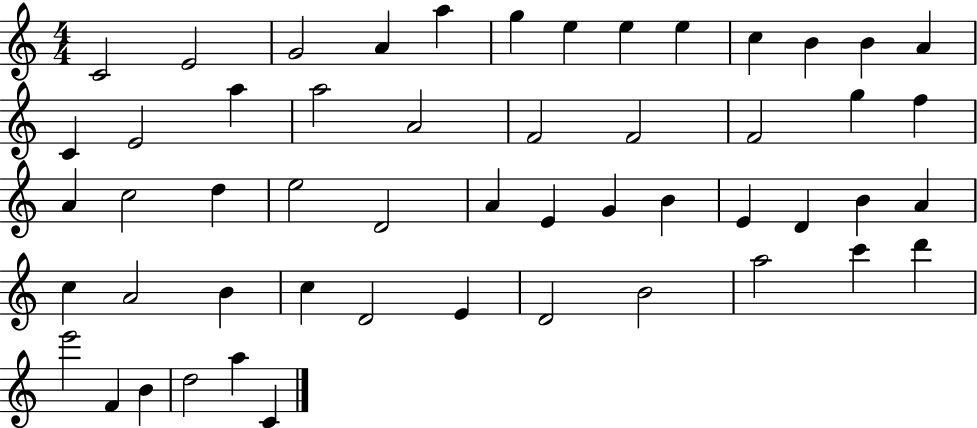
C4/h E4/h G4/h A4/q A5/q G5/q E5/q E5/q E5/q C5/q B4/q B4/q A4/q C4/q E4/h A5/q A5/h A4/h F4/h F4/h F4/h G5/q F5/q A4/q C5/h D5/q E5/h D4/h A4/q E4/q G4/q B4/q E4/q D4/q B4/q A4/q C5/q A4/h B4/q C5/q D4/h E4/q D4/h B4/h A5/h C6/q D6/q E6/h F4/q B4/q D5/h A5/q C4/q